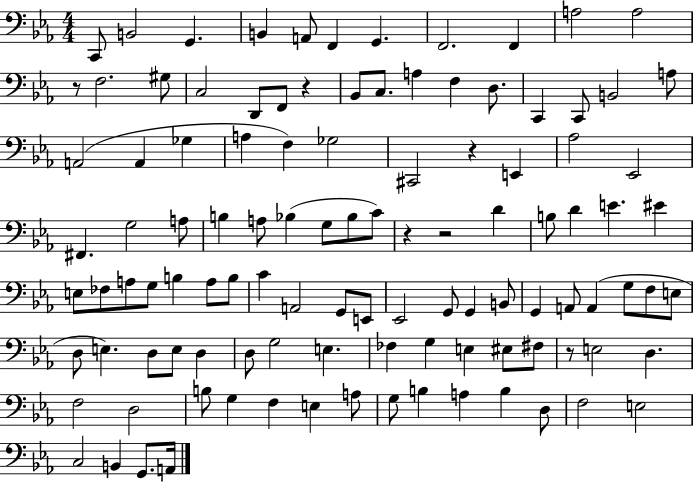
C2/e B2/h G2/q. B2/q A2/e F2/q G2/q. F2/h. F2/q A3/h A3/h R/e F3/h. G#3/e C3/h D2/e F2/e R/q Bb2/e C3/e. A3/q F3/q D3/e. C2/q C2/e B2/h A3/e A2/h A2/q Gb3/q A3/q F3/q Gb3/h C#2/h R/q E2/q Ab3/h Eb2/h F#2/q. G3/h A3/e B3/q A3/e Bb3/q G3/e Bb3/e C4/e R/q R/h D4/q B3/e D4/q E4/q. E#4/q E3/e Fb3/e A3/e G3/e B3/q A3/e B3/e C4/q A2/h G2/e E2/e Eb2/h G2/e G2/q B2/e G2/q A2/e A2/q G3/e F3/e E3/e D3/e E3/q. D3/e E3/e D3/q D3/e G3/h E3/q. Fb3/q G3/q E3/q E#3/e F#3/e R/e E3/h D3/q. F3/h D3/h B3/e G3/q F3/q E3/q A3/e G3/e B3/q A3/q B3/q D3/e F3/h E3/h C3/h B2/q G2/e. A2/s